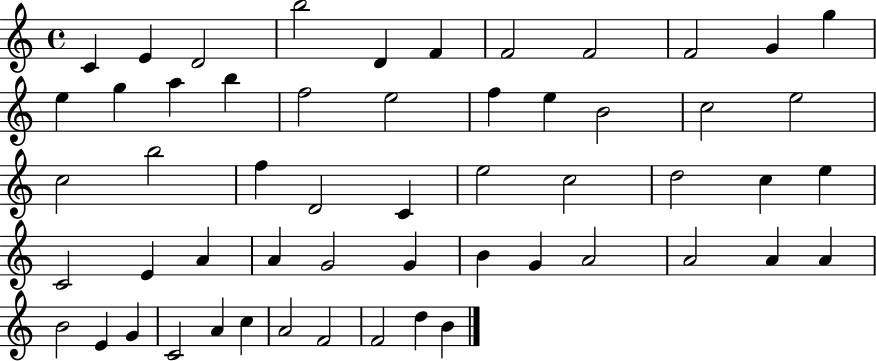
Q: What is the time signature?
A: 4/4